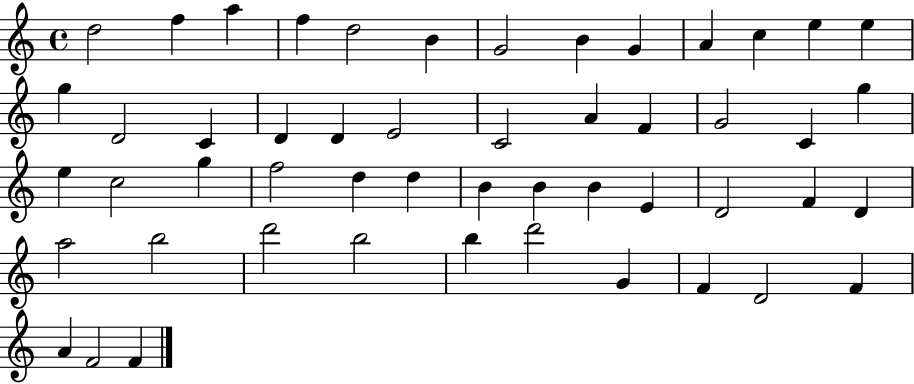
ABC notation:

X:1
T:
M:C
L:1/8
K:C
d4 f2 a2 | f2 d4 B2 | G4 B2 G2 | A2 c2 e2 e2 |
g2 D4 C2 | D2 D2 E4 | C4 A2 F2 | G4 C2 g2 |
e2 c4 g2 | f4 d2 d2 | B2 B2 B2 E2 | D4 F2 D2 |
a4 b4 | d'4 b4 | b2 d'4 G2 | F2 D4 F2 |
A2 F4 F2 |]